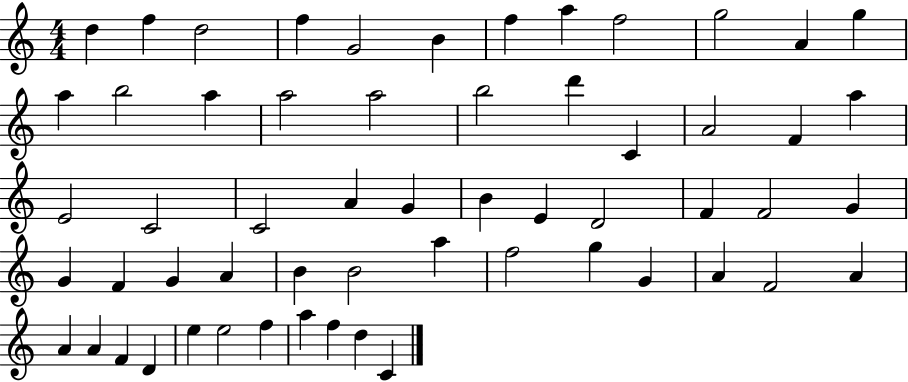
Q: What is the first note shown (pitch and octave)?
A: D5